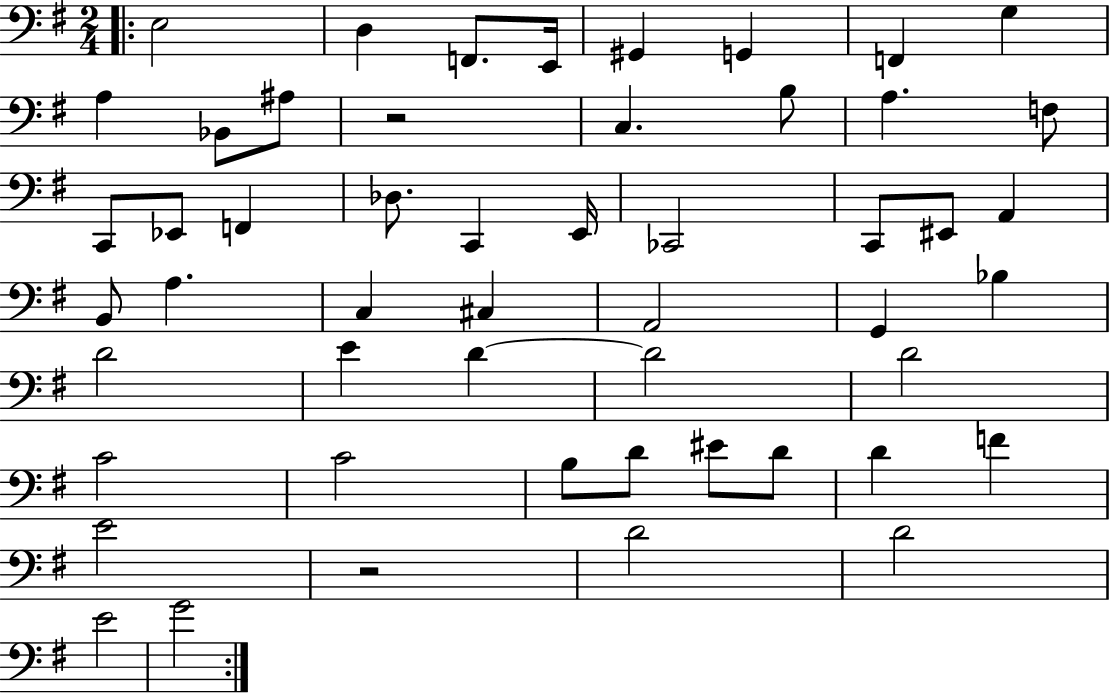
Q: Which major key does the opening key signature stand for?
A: G major